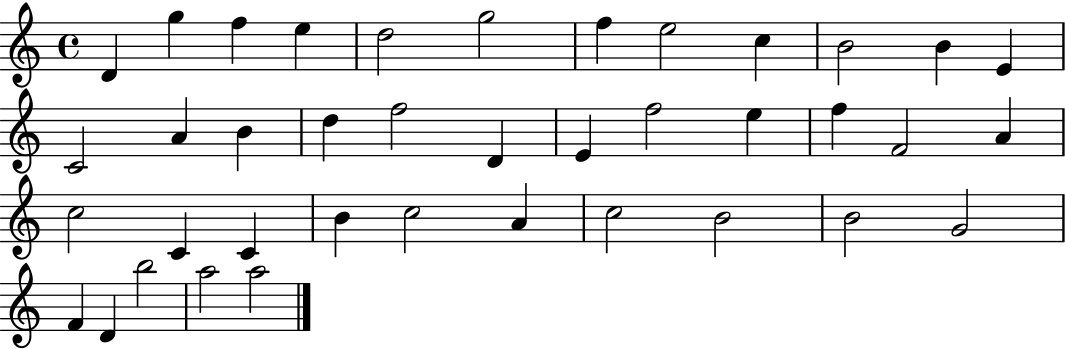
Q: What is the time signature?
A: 4/4